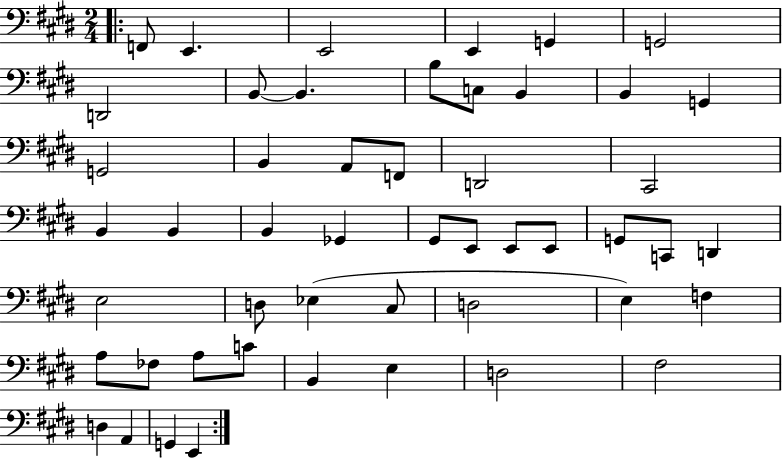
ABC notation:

X:1
T:
M:2/4
L:1/8
K:E clef=bass
|: =F,, E,,3 | E,,4 | E,,2 =G,,2 | =G,,4 |
=D,,4 | B,,- B,,3 | B, =C, B,,2 | B,,2 =G,,2 |
=G,,4 | B,,2 A,, =F,, | =D,,4 | C,,4 |
B,,2 B,,2 | B,,2 _G,,2 | G,, E,, E,, E,, | =G,, =C,, =D,,2 |
E,4 | =D, (_E,2 C, | =D,4 | E,2) =F,2 |
A, _F, A, =C | B,,2 E,2 | =D,4 | F,4 |
=D,2 A,,2 | =G,,2 E,,2 :|